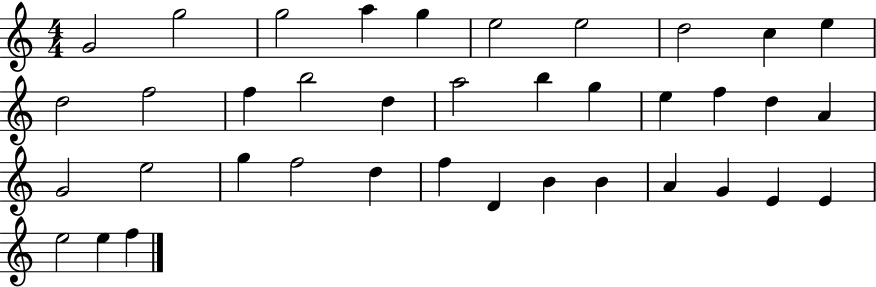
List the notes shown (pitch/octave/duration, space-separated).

G4/h G5/h G5/h A5/q G5/q E5/h E5/h D5/h C5/q E5/q D5/h F5/h F5/q B5/h D5/q A5/h B5/q G5/q E5/q F5/q D5/q A4/q G4/h E5/h G5/q F5/h D5/q F5/q D4/q B4/q B4/q A4/q G4/q E4/q E4/q E5/h E5/q F5/q